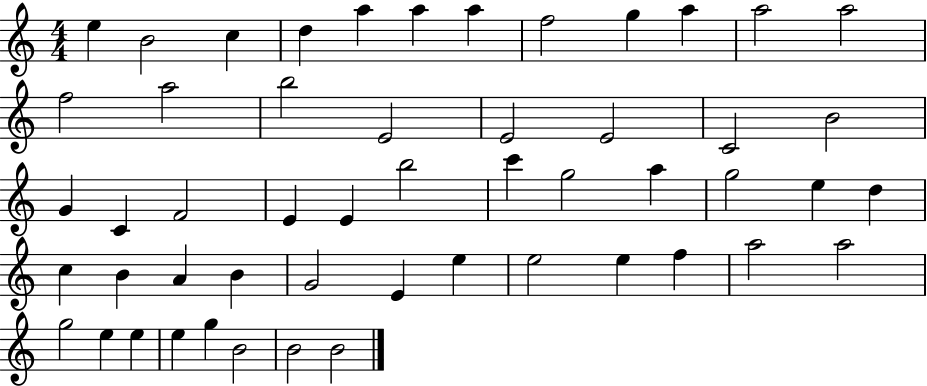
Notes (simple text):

E5/q B4/h C5/q D5/q A5/q A5/q A5/q F5/h G5/q A5/q A5/h A5/h F5/h A5/h B5/h E4/h E4/h E4/h C4/h B4/h G4/q C4/q F4/h E4/q E4/q B5/h C6/q G5/h A5/q G5/h E5/q D5/q C5/q B4/q A4/q B4/q G4/h E4/q E5/q E5/h E5/q F5/q A5/h A5/h G5/h E5/q E5/q E5/q G5/q B4/h B4/h B4/h